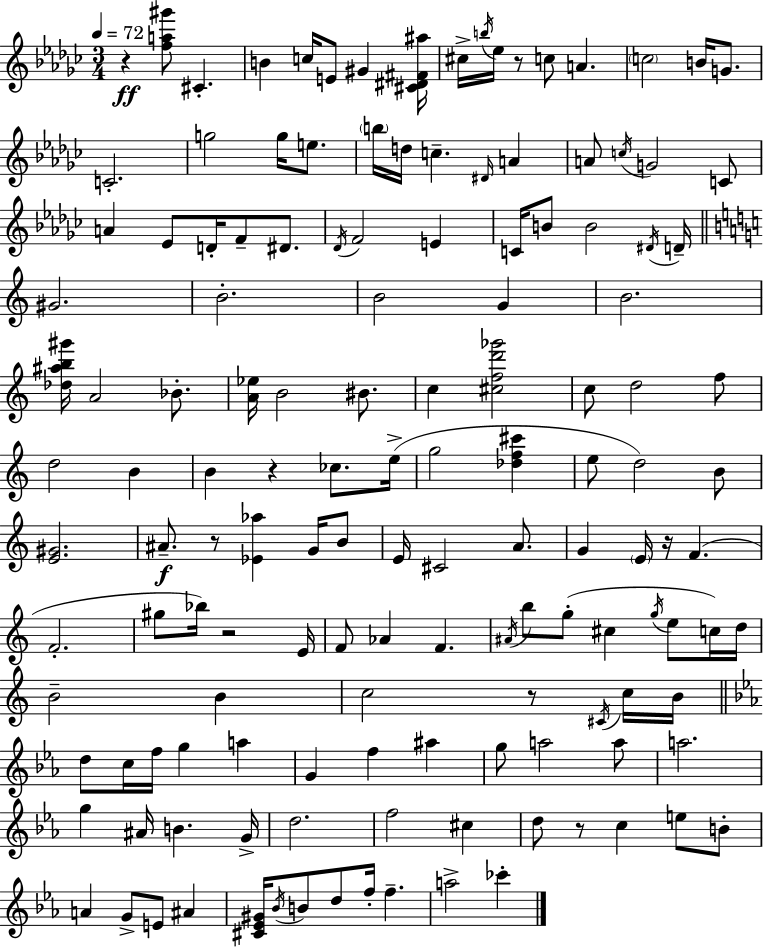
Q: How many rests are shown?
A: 8